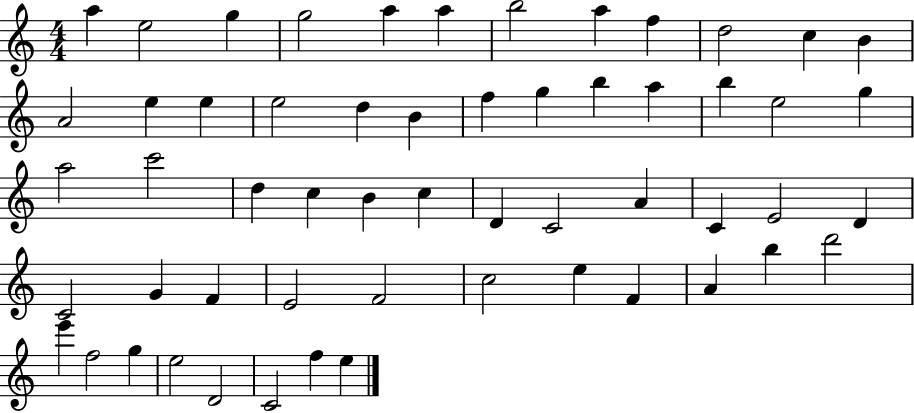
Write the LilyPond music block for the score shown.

{
  \clef treble
  \numericTimeSignature
  \time 4/4
  \key c \major
  a''4 e''2 g''4 | g''2 a''4 a''4 | b''2 a''4 f''4 | d''2 c''4 b'4 | \break a'2 e''4 e''4 | e''2 d''4 b'4 | f''4 g''4 b''4 a''4 | b''4 e''2 g''4 | \break a''2 c'''2 | d''4 c''4 b'4 c''4 | d'4 c'2 a'4 | c'4 e'2 d'4 | \break c'2 g'4 f'4 | e'2 f'2 | c''2 e''4 f'4 | a'4 b''4 d'''2 | \break e'''4 f''2 g''4 | e''2 d'2 | c'2 f''4 e''4 | \bar "|."
}